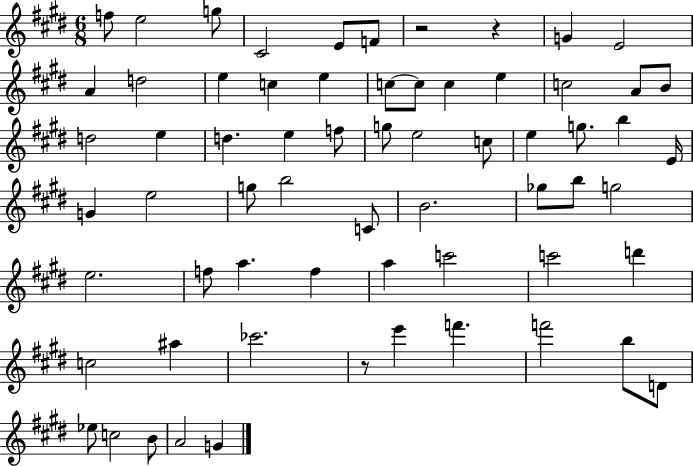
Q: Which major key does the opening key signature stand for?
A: E major